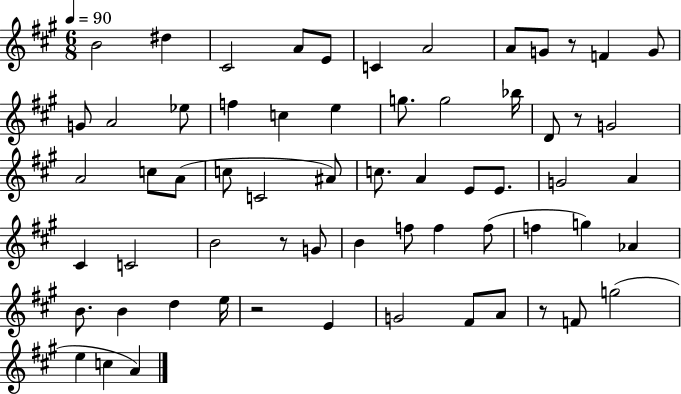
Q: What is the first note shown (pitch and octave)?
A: B4